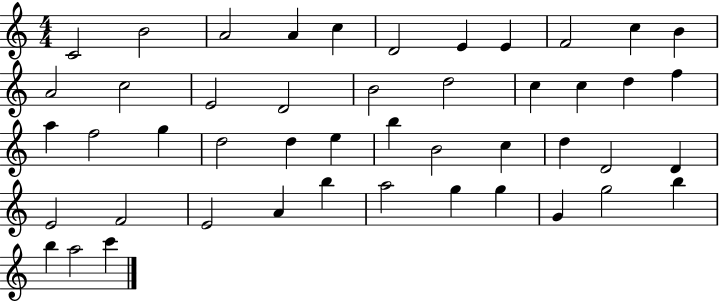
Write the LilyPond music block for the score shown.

{
  \clef treble
  \numericTimeSignature
  \time 4/4
  \key c \major
  c'2 b'2 | a'2 a'4 c''4 | d'2 e'4 e'4 | f'2 c''4 b'4 | \break a'2 c''2 | e'2 d'2 | b'2 d''2 | c''4 c''4 d''4 f''4 | \break a''4 f''2 g''4 | d''2 d''4 e''4 | b''4 b'2 c''4 | d''4 d'2 d'4 | \break e'2 f'2 | e'2 a'4 b''4 | a''2 g''4 g''4 | g'4 g''2 b''4 | \break b''4 a''2 c'''4 | \bar "|."
}